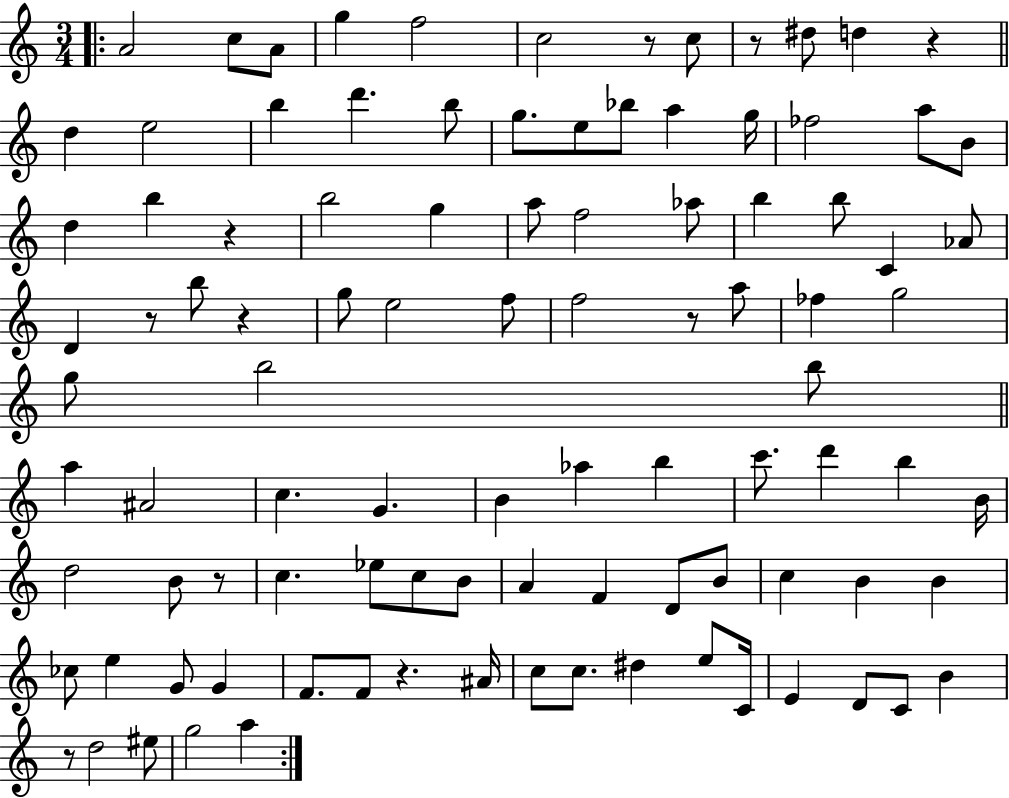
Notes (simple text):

A4/h C5/e A4/e G5/q F5/h C5/h R/e C5/e R/e D#5/e D5/q R/q D5/q E5/h B5/q D6/q. B5/e G5/e. E5/e Bb5/e A5/q G5/s Fb5/h A5/e B4/e D5/q B5/q R/q B5/h G5/q A5/e F5/h Ab5/e B5/q B5/e C4/q Ab4/e D4/q R/e B5/e R/q G5/e E5/h F5/e F5/h R/e A5/e Fb5/q G5/h G5/e B5/h B5/e A5/q A#4/h C5/q. G4/q. B4/q Ab5/q B5/q C6/e. D6/q B5/q B4/s D5/h B4/e R/e C5/q. Eb5/e C5/e B4/e A4/q F4/q D4/e B4/e C5/q B4/q B4/q Cb5/e E5/q G4/e G4/q F4/e. F4/e R/q. A#4/s C5/e C5/e. D#5/q E5/e C4/s E4/q D4/e C4/e B4/q R/e D5/h E#5/e G5/h A5/q